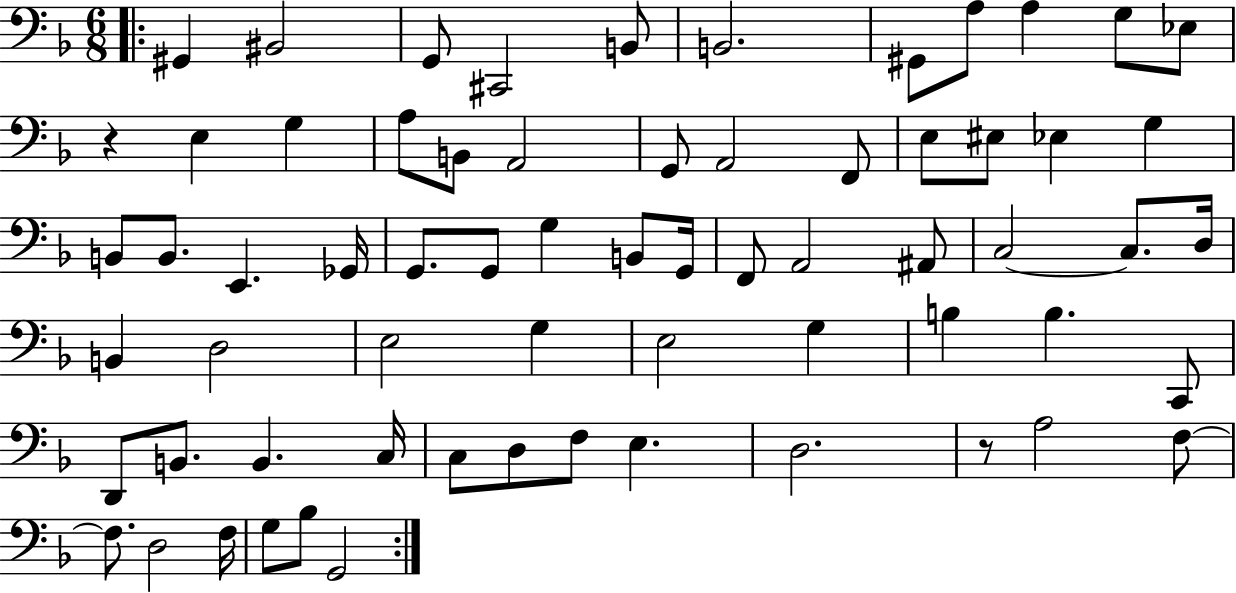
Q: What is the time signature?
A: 6/8